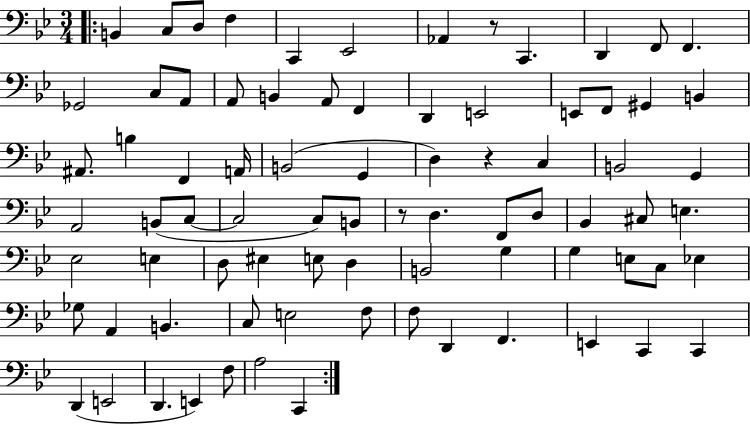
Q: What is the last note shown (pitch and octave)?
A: C2